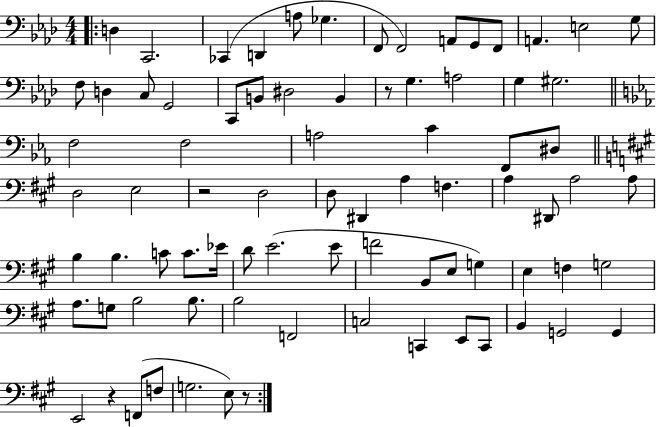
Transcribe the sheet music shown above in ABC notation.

X:1
T:
M:4/4
L:1/8
K:Ab clef=bass
|: =D,2 C,,6 | (_C,,2 =D,,2 =A, _G,3 | F,, F,,4) =A,, G,, F,, | =A,,3 =E,4 G, |
F, =D,2 C, G,,4 | C,, =B,, ^D,4 =B,,2 | z G,3 =A,4 | G,2 ^G,6 ||
K:Eb clef=bass
F,4 F,4 | =A,4 C2 F,, ^D, ||
K:A clef=bass
D,4 E,4 | z4 D,4 | D, ^D,,2 A,2 =F,3 | A,2 ^D,, A,4 A, |
B,2 B,3 =C =C3/2 _E/2 | D (E6 E | =F4 B,, E, =G,2) | E,2 =F,2 =G,4 |
A,3/2 =G, B,4 B,3/2 | B,4 =F,,4 | =C,4 =C,,2 E,, =C,, | B,,2 =G,,4 =G,,2 |
E,,4 z2 (=F,, =F, | =G,6 E,) z :|